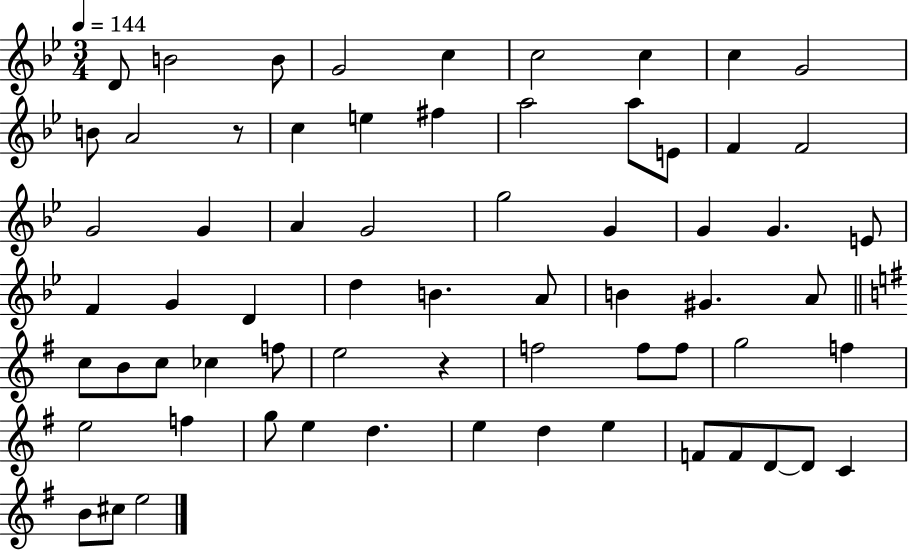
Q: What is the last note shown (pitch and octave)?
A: E5